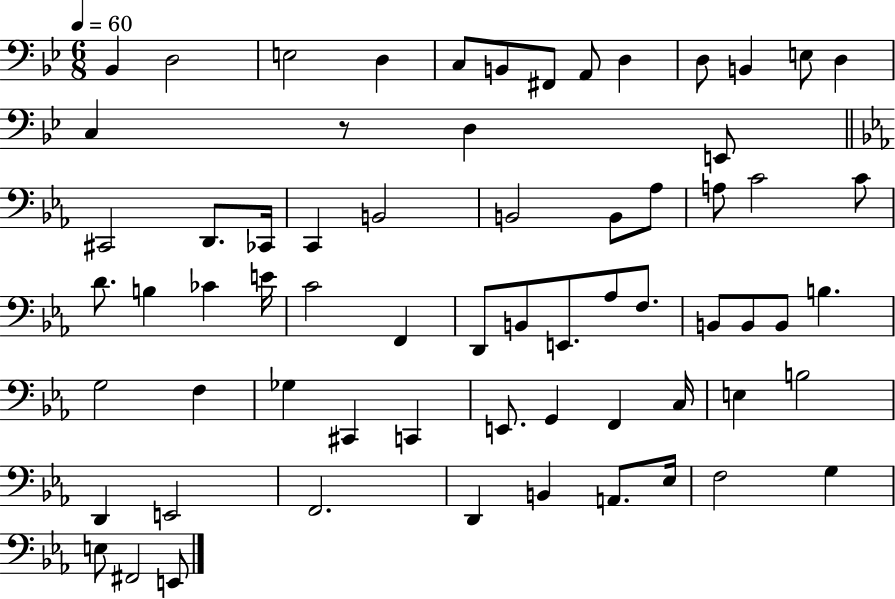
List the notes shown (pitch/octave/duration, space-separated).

Bb2/q D3/h E3/h D3/q C3/e B2/e F#2/e A2/e D3/q D3/e B2/q E3/e D3/q C3/q R/e D3/q E2/e C#2/h D2/e. Cb2/s C2/q B2/h B2/h B2/e Ab3/e A3/e C4/h C4/e D4/e. B3/q Cb4/q E4/s C4/h F2/q D2/e B2/e E2/e. Ab3/e F3/e. B2/e B2/e B2/e B3/q. G3/h F3/q Gb3/q C#2/q C2/q E2/e. G2/q F2/q C3/s E3/q B3/h D2/q E2/h F2/h. D2/q B2/q A2/e. Eb3/s F3/h G3/q E3/e F#2/h E2/e